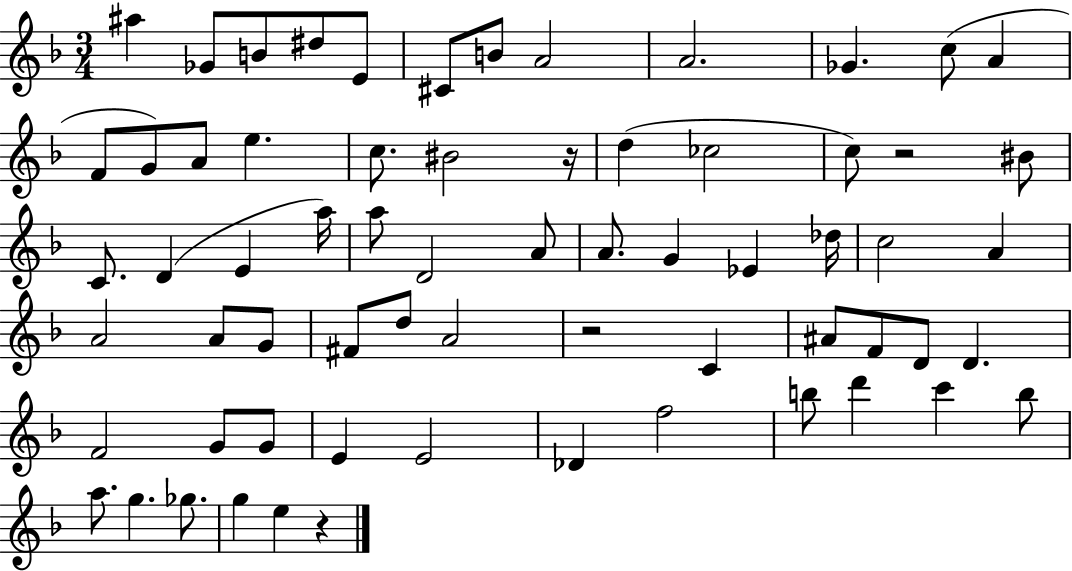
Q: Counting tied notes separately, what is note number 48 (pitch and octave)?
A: G4